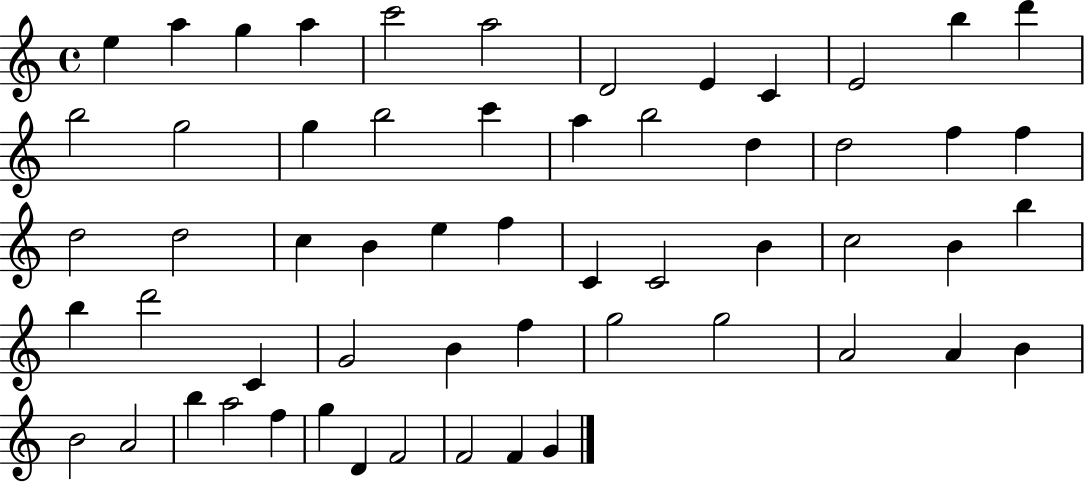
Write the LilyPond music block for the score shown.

{
  \clef treble
  \time 4/4
  \defaultTimeSignature
  \key c \major
  e''4 a''4 g''4 a''4 | c'''2 a''2 | d'2 e'4 c'4 | e'2 b''4 d'''4 | \break b''2 g''2 | g''4 b''2 c'''4 | a''4 b''2 d''4 | d''2 f''4 f''4 | \break d''2 d''2 | c''4 b'4 e''4 f''4 | c'4 c'2 b'4 | c''2 b'4 b''4 | \break b''4 d'''2 c'4 | g'2 b'4 f''4 | g''2 g''2 | a'2 a'4 b'4 | \break b'2 a'2 | b''4 a''2 f''4 | g''4 d'4 f'2 | f'2 f'4 g'4 | \break \bar "|."
}